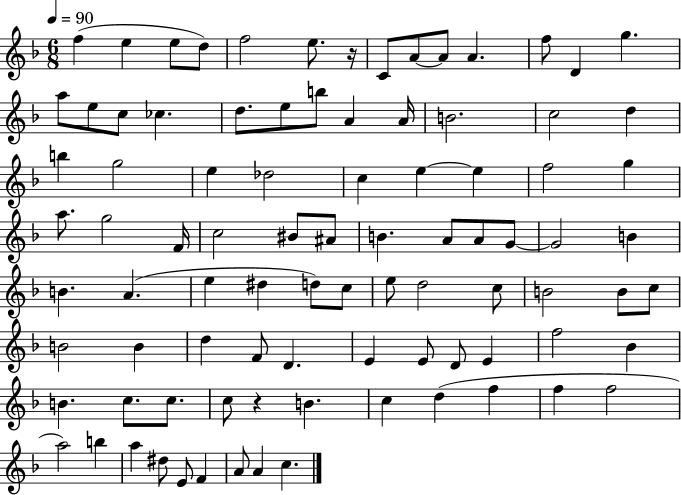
X:1
T:
M:6/8
L:1/8
Q:1/4=90
K:F
(f2 e2 e d) | f4 e3/2 z/2 | C A- A A3 | f D2 g3 |
a e c _c3 | d3/2 e =b A2 A/2 | =B6 | c4 d2 |
=b2 g4 | e2 _d4 | c2 e2- e2 | f4 g2 |
a3/2 g4 F/2 | c4 ^B ^A | =B3 A A G- | G4 =B2 |
=B3 (A3 | e2 ^d2 =d) c | e d4 c | =B4 =B c |
=B4 =B2 | d2 F D3 | E2 E D E2 | f4 B2 |
=B3 c3/2 c3/2 | c z2 =B3 | c2 (d2 f2 | f2 f4 |
a4) =b2 | a2 ^d E F2 | A A2 c3 |]